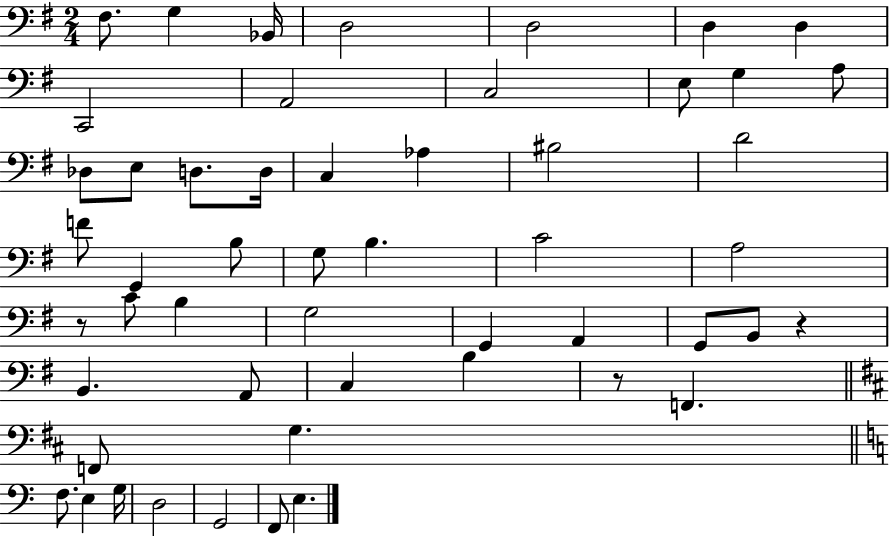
X:1
T:
M:2/4
L:1/8
K:G clef=bass
F,3/2 G,2 _B,,/2 | D,4 | D,4 | D,2 D,2 |
C,,4 | A,,4 | C,4 | E, G,2 A, |
_D, E, =D,3/2 =D,/2 | C,2 _A,2 | ^B,4 | D4 |
=F G,,2 B, | G, B,3 | C4 | A,4 |
z C B,2 | G,4 | G,,2 A,,2 | G,, B,, z2 |
B,,3 A,, | C,2 B,2 | z =F,,3 ||
K:Bm clef=bass
=F,, G,3 ||
K:Am clef=bass
F,3/2 E,2 G,/2 | D,4 | G,,4 | F,, E,3 |]